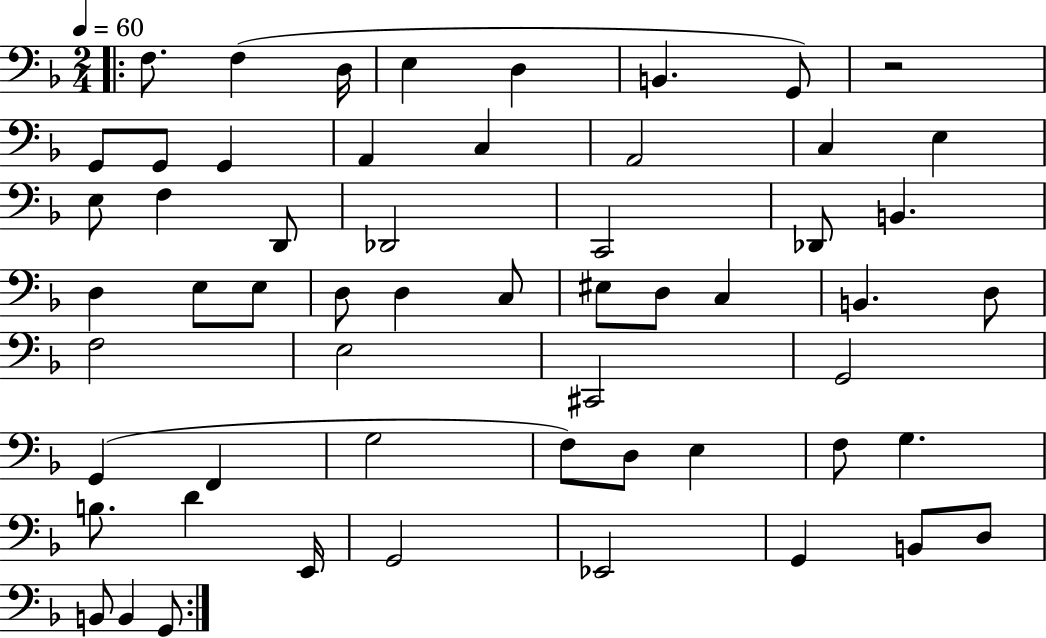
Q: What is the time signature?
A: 2/4